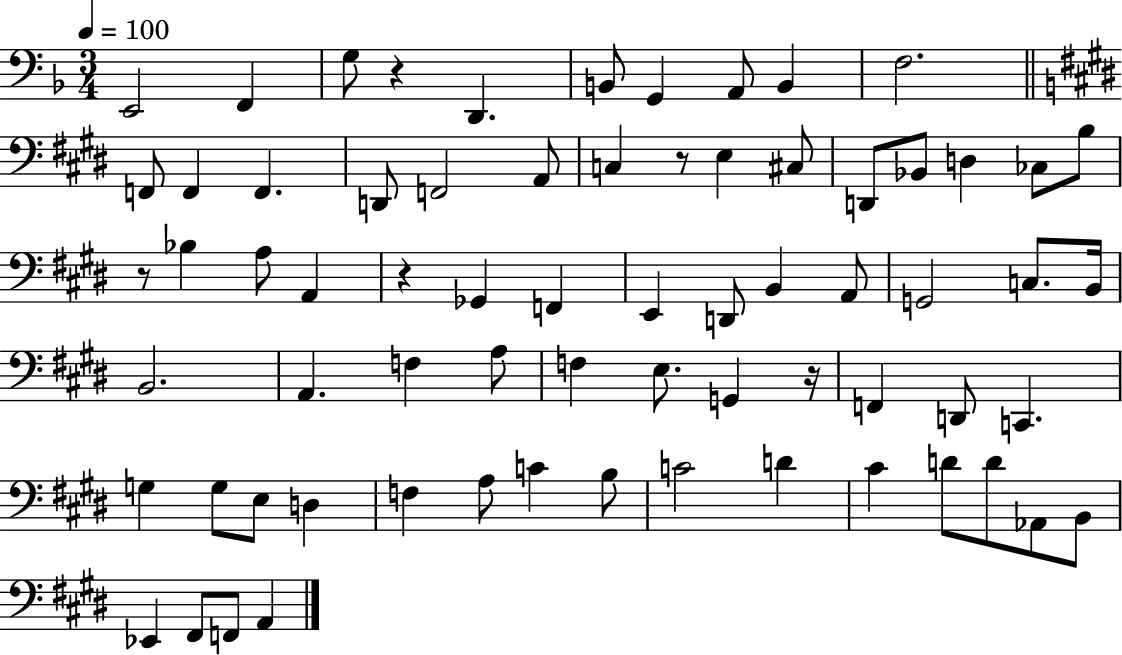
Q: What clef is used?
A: bass